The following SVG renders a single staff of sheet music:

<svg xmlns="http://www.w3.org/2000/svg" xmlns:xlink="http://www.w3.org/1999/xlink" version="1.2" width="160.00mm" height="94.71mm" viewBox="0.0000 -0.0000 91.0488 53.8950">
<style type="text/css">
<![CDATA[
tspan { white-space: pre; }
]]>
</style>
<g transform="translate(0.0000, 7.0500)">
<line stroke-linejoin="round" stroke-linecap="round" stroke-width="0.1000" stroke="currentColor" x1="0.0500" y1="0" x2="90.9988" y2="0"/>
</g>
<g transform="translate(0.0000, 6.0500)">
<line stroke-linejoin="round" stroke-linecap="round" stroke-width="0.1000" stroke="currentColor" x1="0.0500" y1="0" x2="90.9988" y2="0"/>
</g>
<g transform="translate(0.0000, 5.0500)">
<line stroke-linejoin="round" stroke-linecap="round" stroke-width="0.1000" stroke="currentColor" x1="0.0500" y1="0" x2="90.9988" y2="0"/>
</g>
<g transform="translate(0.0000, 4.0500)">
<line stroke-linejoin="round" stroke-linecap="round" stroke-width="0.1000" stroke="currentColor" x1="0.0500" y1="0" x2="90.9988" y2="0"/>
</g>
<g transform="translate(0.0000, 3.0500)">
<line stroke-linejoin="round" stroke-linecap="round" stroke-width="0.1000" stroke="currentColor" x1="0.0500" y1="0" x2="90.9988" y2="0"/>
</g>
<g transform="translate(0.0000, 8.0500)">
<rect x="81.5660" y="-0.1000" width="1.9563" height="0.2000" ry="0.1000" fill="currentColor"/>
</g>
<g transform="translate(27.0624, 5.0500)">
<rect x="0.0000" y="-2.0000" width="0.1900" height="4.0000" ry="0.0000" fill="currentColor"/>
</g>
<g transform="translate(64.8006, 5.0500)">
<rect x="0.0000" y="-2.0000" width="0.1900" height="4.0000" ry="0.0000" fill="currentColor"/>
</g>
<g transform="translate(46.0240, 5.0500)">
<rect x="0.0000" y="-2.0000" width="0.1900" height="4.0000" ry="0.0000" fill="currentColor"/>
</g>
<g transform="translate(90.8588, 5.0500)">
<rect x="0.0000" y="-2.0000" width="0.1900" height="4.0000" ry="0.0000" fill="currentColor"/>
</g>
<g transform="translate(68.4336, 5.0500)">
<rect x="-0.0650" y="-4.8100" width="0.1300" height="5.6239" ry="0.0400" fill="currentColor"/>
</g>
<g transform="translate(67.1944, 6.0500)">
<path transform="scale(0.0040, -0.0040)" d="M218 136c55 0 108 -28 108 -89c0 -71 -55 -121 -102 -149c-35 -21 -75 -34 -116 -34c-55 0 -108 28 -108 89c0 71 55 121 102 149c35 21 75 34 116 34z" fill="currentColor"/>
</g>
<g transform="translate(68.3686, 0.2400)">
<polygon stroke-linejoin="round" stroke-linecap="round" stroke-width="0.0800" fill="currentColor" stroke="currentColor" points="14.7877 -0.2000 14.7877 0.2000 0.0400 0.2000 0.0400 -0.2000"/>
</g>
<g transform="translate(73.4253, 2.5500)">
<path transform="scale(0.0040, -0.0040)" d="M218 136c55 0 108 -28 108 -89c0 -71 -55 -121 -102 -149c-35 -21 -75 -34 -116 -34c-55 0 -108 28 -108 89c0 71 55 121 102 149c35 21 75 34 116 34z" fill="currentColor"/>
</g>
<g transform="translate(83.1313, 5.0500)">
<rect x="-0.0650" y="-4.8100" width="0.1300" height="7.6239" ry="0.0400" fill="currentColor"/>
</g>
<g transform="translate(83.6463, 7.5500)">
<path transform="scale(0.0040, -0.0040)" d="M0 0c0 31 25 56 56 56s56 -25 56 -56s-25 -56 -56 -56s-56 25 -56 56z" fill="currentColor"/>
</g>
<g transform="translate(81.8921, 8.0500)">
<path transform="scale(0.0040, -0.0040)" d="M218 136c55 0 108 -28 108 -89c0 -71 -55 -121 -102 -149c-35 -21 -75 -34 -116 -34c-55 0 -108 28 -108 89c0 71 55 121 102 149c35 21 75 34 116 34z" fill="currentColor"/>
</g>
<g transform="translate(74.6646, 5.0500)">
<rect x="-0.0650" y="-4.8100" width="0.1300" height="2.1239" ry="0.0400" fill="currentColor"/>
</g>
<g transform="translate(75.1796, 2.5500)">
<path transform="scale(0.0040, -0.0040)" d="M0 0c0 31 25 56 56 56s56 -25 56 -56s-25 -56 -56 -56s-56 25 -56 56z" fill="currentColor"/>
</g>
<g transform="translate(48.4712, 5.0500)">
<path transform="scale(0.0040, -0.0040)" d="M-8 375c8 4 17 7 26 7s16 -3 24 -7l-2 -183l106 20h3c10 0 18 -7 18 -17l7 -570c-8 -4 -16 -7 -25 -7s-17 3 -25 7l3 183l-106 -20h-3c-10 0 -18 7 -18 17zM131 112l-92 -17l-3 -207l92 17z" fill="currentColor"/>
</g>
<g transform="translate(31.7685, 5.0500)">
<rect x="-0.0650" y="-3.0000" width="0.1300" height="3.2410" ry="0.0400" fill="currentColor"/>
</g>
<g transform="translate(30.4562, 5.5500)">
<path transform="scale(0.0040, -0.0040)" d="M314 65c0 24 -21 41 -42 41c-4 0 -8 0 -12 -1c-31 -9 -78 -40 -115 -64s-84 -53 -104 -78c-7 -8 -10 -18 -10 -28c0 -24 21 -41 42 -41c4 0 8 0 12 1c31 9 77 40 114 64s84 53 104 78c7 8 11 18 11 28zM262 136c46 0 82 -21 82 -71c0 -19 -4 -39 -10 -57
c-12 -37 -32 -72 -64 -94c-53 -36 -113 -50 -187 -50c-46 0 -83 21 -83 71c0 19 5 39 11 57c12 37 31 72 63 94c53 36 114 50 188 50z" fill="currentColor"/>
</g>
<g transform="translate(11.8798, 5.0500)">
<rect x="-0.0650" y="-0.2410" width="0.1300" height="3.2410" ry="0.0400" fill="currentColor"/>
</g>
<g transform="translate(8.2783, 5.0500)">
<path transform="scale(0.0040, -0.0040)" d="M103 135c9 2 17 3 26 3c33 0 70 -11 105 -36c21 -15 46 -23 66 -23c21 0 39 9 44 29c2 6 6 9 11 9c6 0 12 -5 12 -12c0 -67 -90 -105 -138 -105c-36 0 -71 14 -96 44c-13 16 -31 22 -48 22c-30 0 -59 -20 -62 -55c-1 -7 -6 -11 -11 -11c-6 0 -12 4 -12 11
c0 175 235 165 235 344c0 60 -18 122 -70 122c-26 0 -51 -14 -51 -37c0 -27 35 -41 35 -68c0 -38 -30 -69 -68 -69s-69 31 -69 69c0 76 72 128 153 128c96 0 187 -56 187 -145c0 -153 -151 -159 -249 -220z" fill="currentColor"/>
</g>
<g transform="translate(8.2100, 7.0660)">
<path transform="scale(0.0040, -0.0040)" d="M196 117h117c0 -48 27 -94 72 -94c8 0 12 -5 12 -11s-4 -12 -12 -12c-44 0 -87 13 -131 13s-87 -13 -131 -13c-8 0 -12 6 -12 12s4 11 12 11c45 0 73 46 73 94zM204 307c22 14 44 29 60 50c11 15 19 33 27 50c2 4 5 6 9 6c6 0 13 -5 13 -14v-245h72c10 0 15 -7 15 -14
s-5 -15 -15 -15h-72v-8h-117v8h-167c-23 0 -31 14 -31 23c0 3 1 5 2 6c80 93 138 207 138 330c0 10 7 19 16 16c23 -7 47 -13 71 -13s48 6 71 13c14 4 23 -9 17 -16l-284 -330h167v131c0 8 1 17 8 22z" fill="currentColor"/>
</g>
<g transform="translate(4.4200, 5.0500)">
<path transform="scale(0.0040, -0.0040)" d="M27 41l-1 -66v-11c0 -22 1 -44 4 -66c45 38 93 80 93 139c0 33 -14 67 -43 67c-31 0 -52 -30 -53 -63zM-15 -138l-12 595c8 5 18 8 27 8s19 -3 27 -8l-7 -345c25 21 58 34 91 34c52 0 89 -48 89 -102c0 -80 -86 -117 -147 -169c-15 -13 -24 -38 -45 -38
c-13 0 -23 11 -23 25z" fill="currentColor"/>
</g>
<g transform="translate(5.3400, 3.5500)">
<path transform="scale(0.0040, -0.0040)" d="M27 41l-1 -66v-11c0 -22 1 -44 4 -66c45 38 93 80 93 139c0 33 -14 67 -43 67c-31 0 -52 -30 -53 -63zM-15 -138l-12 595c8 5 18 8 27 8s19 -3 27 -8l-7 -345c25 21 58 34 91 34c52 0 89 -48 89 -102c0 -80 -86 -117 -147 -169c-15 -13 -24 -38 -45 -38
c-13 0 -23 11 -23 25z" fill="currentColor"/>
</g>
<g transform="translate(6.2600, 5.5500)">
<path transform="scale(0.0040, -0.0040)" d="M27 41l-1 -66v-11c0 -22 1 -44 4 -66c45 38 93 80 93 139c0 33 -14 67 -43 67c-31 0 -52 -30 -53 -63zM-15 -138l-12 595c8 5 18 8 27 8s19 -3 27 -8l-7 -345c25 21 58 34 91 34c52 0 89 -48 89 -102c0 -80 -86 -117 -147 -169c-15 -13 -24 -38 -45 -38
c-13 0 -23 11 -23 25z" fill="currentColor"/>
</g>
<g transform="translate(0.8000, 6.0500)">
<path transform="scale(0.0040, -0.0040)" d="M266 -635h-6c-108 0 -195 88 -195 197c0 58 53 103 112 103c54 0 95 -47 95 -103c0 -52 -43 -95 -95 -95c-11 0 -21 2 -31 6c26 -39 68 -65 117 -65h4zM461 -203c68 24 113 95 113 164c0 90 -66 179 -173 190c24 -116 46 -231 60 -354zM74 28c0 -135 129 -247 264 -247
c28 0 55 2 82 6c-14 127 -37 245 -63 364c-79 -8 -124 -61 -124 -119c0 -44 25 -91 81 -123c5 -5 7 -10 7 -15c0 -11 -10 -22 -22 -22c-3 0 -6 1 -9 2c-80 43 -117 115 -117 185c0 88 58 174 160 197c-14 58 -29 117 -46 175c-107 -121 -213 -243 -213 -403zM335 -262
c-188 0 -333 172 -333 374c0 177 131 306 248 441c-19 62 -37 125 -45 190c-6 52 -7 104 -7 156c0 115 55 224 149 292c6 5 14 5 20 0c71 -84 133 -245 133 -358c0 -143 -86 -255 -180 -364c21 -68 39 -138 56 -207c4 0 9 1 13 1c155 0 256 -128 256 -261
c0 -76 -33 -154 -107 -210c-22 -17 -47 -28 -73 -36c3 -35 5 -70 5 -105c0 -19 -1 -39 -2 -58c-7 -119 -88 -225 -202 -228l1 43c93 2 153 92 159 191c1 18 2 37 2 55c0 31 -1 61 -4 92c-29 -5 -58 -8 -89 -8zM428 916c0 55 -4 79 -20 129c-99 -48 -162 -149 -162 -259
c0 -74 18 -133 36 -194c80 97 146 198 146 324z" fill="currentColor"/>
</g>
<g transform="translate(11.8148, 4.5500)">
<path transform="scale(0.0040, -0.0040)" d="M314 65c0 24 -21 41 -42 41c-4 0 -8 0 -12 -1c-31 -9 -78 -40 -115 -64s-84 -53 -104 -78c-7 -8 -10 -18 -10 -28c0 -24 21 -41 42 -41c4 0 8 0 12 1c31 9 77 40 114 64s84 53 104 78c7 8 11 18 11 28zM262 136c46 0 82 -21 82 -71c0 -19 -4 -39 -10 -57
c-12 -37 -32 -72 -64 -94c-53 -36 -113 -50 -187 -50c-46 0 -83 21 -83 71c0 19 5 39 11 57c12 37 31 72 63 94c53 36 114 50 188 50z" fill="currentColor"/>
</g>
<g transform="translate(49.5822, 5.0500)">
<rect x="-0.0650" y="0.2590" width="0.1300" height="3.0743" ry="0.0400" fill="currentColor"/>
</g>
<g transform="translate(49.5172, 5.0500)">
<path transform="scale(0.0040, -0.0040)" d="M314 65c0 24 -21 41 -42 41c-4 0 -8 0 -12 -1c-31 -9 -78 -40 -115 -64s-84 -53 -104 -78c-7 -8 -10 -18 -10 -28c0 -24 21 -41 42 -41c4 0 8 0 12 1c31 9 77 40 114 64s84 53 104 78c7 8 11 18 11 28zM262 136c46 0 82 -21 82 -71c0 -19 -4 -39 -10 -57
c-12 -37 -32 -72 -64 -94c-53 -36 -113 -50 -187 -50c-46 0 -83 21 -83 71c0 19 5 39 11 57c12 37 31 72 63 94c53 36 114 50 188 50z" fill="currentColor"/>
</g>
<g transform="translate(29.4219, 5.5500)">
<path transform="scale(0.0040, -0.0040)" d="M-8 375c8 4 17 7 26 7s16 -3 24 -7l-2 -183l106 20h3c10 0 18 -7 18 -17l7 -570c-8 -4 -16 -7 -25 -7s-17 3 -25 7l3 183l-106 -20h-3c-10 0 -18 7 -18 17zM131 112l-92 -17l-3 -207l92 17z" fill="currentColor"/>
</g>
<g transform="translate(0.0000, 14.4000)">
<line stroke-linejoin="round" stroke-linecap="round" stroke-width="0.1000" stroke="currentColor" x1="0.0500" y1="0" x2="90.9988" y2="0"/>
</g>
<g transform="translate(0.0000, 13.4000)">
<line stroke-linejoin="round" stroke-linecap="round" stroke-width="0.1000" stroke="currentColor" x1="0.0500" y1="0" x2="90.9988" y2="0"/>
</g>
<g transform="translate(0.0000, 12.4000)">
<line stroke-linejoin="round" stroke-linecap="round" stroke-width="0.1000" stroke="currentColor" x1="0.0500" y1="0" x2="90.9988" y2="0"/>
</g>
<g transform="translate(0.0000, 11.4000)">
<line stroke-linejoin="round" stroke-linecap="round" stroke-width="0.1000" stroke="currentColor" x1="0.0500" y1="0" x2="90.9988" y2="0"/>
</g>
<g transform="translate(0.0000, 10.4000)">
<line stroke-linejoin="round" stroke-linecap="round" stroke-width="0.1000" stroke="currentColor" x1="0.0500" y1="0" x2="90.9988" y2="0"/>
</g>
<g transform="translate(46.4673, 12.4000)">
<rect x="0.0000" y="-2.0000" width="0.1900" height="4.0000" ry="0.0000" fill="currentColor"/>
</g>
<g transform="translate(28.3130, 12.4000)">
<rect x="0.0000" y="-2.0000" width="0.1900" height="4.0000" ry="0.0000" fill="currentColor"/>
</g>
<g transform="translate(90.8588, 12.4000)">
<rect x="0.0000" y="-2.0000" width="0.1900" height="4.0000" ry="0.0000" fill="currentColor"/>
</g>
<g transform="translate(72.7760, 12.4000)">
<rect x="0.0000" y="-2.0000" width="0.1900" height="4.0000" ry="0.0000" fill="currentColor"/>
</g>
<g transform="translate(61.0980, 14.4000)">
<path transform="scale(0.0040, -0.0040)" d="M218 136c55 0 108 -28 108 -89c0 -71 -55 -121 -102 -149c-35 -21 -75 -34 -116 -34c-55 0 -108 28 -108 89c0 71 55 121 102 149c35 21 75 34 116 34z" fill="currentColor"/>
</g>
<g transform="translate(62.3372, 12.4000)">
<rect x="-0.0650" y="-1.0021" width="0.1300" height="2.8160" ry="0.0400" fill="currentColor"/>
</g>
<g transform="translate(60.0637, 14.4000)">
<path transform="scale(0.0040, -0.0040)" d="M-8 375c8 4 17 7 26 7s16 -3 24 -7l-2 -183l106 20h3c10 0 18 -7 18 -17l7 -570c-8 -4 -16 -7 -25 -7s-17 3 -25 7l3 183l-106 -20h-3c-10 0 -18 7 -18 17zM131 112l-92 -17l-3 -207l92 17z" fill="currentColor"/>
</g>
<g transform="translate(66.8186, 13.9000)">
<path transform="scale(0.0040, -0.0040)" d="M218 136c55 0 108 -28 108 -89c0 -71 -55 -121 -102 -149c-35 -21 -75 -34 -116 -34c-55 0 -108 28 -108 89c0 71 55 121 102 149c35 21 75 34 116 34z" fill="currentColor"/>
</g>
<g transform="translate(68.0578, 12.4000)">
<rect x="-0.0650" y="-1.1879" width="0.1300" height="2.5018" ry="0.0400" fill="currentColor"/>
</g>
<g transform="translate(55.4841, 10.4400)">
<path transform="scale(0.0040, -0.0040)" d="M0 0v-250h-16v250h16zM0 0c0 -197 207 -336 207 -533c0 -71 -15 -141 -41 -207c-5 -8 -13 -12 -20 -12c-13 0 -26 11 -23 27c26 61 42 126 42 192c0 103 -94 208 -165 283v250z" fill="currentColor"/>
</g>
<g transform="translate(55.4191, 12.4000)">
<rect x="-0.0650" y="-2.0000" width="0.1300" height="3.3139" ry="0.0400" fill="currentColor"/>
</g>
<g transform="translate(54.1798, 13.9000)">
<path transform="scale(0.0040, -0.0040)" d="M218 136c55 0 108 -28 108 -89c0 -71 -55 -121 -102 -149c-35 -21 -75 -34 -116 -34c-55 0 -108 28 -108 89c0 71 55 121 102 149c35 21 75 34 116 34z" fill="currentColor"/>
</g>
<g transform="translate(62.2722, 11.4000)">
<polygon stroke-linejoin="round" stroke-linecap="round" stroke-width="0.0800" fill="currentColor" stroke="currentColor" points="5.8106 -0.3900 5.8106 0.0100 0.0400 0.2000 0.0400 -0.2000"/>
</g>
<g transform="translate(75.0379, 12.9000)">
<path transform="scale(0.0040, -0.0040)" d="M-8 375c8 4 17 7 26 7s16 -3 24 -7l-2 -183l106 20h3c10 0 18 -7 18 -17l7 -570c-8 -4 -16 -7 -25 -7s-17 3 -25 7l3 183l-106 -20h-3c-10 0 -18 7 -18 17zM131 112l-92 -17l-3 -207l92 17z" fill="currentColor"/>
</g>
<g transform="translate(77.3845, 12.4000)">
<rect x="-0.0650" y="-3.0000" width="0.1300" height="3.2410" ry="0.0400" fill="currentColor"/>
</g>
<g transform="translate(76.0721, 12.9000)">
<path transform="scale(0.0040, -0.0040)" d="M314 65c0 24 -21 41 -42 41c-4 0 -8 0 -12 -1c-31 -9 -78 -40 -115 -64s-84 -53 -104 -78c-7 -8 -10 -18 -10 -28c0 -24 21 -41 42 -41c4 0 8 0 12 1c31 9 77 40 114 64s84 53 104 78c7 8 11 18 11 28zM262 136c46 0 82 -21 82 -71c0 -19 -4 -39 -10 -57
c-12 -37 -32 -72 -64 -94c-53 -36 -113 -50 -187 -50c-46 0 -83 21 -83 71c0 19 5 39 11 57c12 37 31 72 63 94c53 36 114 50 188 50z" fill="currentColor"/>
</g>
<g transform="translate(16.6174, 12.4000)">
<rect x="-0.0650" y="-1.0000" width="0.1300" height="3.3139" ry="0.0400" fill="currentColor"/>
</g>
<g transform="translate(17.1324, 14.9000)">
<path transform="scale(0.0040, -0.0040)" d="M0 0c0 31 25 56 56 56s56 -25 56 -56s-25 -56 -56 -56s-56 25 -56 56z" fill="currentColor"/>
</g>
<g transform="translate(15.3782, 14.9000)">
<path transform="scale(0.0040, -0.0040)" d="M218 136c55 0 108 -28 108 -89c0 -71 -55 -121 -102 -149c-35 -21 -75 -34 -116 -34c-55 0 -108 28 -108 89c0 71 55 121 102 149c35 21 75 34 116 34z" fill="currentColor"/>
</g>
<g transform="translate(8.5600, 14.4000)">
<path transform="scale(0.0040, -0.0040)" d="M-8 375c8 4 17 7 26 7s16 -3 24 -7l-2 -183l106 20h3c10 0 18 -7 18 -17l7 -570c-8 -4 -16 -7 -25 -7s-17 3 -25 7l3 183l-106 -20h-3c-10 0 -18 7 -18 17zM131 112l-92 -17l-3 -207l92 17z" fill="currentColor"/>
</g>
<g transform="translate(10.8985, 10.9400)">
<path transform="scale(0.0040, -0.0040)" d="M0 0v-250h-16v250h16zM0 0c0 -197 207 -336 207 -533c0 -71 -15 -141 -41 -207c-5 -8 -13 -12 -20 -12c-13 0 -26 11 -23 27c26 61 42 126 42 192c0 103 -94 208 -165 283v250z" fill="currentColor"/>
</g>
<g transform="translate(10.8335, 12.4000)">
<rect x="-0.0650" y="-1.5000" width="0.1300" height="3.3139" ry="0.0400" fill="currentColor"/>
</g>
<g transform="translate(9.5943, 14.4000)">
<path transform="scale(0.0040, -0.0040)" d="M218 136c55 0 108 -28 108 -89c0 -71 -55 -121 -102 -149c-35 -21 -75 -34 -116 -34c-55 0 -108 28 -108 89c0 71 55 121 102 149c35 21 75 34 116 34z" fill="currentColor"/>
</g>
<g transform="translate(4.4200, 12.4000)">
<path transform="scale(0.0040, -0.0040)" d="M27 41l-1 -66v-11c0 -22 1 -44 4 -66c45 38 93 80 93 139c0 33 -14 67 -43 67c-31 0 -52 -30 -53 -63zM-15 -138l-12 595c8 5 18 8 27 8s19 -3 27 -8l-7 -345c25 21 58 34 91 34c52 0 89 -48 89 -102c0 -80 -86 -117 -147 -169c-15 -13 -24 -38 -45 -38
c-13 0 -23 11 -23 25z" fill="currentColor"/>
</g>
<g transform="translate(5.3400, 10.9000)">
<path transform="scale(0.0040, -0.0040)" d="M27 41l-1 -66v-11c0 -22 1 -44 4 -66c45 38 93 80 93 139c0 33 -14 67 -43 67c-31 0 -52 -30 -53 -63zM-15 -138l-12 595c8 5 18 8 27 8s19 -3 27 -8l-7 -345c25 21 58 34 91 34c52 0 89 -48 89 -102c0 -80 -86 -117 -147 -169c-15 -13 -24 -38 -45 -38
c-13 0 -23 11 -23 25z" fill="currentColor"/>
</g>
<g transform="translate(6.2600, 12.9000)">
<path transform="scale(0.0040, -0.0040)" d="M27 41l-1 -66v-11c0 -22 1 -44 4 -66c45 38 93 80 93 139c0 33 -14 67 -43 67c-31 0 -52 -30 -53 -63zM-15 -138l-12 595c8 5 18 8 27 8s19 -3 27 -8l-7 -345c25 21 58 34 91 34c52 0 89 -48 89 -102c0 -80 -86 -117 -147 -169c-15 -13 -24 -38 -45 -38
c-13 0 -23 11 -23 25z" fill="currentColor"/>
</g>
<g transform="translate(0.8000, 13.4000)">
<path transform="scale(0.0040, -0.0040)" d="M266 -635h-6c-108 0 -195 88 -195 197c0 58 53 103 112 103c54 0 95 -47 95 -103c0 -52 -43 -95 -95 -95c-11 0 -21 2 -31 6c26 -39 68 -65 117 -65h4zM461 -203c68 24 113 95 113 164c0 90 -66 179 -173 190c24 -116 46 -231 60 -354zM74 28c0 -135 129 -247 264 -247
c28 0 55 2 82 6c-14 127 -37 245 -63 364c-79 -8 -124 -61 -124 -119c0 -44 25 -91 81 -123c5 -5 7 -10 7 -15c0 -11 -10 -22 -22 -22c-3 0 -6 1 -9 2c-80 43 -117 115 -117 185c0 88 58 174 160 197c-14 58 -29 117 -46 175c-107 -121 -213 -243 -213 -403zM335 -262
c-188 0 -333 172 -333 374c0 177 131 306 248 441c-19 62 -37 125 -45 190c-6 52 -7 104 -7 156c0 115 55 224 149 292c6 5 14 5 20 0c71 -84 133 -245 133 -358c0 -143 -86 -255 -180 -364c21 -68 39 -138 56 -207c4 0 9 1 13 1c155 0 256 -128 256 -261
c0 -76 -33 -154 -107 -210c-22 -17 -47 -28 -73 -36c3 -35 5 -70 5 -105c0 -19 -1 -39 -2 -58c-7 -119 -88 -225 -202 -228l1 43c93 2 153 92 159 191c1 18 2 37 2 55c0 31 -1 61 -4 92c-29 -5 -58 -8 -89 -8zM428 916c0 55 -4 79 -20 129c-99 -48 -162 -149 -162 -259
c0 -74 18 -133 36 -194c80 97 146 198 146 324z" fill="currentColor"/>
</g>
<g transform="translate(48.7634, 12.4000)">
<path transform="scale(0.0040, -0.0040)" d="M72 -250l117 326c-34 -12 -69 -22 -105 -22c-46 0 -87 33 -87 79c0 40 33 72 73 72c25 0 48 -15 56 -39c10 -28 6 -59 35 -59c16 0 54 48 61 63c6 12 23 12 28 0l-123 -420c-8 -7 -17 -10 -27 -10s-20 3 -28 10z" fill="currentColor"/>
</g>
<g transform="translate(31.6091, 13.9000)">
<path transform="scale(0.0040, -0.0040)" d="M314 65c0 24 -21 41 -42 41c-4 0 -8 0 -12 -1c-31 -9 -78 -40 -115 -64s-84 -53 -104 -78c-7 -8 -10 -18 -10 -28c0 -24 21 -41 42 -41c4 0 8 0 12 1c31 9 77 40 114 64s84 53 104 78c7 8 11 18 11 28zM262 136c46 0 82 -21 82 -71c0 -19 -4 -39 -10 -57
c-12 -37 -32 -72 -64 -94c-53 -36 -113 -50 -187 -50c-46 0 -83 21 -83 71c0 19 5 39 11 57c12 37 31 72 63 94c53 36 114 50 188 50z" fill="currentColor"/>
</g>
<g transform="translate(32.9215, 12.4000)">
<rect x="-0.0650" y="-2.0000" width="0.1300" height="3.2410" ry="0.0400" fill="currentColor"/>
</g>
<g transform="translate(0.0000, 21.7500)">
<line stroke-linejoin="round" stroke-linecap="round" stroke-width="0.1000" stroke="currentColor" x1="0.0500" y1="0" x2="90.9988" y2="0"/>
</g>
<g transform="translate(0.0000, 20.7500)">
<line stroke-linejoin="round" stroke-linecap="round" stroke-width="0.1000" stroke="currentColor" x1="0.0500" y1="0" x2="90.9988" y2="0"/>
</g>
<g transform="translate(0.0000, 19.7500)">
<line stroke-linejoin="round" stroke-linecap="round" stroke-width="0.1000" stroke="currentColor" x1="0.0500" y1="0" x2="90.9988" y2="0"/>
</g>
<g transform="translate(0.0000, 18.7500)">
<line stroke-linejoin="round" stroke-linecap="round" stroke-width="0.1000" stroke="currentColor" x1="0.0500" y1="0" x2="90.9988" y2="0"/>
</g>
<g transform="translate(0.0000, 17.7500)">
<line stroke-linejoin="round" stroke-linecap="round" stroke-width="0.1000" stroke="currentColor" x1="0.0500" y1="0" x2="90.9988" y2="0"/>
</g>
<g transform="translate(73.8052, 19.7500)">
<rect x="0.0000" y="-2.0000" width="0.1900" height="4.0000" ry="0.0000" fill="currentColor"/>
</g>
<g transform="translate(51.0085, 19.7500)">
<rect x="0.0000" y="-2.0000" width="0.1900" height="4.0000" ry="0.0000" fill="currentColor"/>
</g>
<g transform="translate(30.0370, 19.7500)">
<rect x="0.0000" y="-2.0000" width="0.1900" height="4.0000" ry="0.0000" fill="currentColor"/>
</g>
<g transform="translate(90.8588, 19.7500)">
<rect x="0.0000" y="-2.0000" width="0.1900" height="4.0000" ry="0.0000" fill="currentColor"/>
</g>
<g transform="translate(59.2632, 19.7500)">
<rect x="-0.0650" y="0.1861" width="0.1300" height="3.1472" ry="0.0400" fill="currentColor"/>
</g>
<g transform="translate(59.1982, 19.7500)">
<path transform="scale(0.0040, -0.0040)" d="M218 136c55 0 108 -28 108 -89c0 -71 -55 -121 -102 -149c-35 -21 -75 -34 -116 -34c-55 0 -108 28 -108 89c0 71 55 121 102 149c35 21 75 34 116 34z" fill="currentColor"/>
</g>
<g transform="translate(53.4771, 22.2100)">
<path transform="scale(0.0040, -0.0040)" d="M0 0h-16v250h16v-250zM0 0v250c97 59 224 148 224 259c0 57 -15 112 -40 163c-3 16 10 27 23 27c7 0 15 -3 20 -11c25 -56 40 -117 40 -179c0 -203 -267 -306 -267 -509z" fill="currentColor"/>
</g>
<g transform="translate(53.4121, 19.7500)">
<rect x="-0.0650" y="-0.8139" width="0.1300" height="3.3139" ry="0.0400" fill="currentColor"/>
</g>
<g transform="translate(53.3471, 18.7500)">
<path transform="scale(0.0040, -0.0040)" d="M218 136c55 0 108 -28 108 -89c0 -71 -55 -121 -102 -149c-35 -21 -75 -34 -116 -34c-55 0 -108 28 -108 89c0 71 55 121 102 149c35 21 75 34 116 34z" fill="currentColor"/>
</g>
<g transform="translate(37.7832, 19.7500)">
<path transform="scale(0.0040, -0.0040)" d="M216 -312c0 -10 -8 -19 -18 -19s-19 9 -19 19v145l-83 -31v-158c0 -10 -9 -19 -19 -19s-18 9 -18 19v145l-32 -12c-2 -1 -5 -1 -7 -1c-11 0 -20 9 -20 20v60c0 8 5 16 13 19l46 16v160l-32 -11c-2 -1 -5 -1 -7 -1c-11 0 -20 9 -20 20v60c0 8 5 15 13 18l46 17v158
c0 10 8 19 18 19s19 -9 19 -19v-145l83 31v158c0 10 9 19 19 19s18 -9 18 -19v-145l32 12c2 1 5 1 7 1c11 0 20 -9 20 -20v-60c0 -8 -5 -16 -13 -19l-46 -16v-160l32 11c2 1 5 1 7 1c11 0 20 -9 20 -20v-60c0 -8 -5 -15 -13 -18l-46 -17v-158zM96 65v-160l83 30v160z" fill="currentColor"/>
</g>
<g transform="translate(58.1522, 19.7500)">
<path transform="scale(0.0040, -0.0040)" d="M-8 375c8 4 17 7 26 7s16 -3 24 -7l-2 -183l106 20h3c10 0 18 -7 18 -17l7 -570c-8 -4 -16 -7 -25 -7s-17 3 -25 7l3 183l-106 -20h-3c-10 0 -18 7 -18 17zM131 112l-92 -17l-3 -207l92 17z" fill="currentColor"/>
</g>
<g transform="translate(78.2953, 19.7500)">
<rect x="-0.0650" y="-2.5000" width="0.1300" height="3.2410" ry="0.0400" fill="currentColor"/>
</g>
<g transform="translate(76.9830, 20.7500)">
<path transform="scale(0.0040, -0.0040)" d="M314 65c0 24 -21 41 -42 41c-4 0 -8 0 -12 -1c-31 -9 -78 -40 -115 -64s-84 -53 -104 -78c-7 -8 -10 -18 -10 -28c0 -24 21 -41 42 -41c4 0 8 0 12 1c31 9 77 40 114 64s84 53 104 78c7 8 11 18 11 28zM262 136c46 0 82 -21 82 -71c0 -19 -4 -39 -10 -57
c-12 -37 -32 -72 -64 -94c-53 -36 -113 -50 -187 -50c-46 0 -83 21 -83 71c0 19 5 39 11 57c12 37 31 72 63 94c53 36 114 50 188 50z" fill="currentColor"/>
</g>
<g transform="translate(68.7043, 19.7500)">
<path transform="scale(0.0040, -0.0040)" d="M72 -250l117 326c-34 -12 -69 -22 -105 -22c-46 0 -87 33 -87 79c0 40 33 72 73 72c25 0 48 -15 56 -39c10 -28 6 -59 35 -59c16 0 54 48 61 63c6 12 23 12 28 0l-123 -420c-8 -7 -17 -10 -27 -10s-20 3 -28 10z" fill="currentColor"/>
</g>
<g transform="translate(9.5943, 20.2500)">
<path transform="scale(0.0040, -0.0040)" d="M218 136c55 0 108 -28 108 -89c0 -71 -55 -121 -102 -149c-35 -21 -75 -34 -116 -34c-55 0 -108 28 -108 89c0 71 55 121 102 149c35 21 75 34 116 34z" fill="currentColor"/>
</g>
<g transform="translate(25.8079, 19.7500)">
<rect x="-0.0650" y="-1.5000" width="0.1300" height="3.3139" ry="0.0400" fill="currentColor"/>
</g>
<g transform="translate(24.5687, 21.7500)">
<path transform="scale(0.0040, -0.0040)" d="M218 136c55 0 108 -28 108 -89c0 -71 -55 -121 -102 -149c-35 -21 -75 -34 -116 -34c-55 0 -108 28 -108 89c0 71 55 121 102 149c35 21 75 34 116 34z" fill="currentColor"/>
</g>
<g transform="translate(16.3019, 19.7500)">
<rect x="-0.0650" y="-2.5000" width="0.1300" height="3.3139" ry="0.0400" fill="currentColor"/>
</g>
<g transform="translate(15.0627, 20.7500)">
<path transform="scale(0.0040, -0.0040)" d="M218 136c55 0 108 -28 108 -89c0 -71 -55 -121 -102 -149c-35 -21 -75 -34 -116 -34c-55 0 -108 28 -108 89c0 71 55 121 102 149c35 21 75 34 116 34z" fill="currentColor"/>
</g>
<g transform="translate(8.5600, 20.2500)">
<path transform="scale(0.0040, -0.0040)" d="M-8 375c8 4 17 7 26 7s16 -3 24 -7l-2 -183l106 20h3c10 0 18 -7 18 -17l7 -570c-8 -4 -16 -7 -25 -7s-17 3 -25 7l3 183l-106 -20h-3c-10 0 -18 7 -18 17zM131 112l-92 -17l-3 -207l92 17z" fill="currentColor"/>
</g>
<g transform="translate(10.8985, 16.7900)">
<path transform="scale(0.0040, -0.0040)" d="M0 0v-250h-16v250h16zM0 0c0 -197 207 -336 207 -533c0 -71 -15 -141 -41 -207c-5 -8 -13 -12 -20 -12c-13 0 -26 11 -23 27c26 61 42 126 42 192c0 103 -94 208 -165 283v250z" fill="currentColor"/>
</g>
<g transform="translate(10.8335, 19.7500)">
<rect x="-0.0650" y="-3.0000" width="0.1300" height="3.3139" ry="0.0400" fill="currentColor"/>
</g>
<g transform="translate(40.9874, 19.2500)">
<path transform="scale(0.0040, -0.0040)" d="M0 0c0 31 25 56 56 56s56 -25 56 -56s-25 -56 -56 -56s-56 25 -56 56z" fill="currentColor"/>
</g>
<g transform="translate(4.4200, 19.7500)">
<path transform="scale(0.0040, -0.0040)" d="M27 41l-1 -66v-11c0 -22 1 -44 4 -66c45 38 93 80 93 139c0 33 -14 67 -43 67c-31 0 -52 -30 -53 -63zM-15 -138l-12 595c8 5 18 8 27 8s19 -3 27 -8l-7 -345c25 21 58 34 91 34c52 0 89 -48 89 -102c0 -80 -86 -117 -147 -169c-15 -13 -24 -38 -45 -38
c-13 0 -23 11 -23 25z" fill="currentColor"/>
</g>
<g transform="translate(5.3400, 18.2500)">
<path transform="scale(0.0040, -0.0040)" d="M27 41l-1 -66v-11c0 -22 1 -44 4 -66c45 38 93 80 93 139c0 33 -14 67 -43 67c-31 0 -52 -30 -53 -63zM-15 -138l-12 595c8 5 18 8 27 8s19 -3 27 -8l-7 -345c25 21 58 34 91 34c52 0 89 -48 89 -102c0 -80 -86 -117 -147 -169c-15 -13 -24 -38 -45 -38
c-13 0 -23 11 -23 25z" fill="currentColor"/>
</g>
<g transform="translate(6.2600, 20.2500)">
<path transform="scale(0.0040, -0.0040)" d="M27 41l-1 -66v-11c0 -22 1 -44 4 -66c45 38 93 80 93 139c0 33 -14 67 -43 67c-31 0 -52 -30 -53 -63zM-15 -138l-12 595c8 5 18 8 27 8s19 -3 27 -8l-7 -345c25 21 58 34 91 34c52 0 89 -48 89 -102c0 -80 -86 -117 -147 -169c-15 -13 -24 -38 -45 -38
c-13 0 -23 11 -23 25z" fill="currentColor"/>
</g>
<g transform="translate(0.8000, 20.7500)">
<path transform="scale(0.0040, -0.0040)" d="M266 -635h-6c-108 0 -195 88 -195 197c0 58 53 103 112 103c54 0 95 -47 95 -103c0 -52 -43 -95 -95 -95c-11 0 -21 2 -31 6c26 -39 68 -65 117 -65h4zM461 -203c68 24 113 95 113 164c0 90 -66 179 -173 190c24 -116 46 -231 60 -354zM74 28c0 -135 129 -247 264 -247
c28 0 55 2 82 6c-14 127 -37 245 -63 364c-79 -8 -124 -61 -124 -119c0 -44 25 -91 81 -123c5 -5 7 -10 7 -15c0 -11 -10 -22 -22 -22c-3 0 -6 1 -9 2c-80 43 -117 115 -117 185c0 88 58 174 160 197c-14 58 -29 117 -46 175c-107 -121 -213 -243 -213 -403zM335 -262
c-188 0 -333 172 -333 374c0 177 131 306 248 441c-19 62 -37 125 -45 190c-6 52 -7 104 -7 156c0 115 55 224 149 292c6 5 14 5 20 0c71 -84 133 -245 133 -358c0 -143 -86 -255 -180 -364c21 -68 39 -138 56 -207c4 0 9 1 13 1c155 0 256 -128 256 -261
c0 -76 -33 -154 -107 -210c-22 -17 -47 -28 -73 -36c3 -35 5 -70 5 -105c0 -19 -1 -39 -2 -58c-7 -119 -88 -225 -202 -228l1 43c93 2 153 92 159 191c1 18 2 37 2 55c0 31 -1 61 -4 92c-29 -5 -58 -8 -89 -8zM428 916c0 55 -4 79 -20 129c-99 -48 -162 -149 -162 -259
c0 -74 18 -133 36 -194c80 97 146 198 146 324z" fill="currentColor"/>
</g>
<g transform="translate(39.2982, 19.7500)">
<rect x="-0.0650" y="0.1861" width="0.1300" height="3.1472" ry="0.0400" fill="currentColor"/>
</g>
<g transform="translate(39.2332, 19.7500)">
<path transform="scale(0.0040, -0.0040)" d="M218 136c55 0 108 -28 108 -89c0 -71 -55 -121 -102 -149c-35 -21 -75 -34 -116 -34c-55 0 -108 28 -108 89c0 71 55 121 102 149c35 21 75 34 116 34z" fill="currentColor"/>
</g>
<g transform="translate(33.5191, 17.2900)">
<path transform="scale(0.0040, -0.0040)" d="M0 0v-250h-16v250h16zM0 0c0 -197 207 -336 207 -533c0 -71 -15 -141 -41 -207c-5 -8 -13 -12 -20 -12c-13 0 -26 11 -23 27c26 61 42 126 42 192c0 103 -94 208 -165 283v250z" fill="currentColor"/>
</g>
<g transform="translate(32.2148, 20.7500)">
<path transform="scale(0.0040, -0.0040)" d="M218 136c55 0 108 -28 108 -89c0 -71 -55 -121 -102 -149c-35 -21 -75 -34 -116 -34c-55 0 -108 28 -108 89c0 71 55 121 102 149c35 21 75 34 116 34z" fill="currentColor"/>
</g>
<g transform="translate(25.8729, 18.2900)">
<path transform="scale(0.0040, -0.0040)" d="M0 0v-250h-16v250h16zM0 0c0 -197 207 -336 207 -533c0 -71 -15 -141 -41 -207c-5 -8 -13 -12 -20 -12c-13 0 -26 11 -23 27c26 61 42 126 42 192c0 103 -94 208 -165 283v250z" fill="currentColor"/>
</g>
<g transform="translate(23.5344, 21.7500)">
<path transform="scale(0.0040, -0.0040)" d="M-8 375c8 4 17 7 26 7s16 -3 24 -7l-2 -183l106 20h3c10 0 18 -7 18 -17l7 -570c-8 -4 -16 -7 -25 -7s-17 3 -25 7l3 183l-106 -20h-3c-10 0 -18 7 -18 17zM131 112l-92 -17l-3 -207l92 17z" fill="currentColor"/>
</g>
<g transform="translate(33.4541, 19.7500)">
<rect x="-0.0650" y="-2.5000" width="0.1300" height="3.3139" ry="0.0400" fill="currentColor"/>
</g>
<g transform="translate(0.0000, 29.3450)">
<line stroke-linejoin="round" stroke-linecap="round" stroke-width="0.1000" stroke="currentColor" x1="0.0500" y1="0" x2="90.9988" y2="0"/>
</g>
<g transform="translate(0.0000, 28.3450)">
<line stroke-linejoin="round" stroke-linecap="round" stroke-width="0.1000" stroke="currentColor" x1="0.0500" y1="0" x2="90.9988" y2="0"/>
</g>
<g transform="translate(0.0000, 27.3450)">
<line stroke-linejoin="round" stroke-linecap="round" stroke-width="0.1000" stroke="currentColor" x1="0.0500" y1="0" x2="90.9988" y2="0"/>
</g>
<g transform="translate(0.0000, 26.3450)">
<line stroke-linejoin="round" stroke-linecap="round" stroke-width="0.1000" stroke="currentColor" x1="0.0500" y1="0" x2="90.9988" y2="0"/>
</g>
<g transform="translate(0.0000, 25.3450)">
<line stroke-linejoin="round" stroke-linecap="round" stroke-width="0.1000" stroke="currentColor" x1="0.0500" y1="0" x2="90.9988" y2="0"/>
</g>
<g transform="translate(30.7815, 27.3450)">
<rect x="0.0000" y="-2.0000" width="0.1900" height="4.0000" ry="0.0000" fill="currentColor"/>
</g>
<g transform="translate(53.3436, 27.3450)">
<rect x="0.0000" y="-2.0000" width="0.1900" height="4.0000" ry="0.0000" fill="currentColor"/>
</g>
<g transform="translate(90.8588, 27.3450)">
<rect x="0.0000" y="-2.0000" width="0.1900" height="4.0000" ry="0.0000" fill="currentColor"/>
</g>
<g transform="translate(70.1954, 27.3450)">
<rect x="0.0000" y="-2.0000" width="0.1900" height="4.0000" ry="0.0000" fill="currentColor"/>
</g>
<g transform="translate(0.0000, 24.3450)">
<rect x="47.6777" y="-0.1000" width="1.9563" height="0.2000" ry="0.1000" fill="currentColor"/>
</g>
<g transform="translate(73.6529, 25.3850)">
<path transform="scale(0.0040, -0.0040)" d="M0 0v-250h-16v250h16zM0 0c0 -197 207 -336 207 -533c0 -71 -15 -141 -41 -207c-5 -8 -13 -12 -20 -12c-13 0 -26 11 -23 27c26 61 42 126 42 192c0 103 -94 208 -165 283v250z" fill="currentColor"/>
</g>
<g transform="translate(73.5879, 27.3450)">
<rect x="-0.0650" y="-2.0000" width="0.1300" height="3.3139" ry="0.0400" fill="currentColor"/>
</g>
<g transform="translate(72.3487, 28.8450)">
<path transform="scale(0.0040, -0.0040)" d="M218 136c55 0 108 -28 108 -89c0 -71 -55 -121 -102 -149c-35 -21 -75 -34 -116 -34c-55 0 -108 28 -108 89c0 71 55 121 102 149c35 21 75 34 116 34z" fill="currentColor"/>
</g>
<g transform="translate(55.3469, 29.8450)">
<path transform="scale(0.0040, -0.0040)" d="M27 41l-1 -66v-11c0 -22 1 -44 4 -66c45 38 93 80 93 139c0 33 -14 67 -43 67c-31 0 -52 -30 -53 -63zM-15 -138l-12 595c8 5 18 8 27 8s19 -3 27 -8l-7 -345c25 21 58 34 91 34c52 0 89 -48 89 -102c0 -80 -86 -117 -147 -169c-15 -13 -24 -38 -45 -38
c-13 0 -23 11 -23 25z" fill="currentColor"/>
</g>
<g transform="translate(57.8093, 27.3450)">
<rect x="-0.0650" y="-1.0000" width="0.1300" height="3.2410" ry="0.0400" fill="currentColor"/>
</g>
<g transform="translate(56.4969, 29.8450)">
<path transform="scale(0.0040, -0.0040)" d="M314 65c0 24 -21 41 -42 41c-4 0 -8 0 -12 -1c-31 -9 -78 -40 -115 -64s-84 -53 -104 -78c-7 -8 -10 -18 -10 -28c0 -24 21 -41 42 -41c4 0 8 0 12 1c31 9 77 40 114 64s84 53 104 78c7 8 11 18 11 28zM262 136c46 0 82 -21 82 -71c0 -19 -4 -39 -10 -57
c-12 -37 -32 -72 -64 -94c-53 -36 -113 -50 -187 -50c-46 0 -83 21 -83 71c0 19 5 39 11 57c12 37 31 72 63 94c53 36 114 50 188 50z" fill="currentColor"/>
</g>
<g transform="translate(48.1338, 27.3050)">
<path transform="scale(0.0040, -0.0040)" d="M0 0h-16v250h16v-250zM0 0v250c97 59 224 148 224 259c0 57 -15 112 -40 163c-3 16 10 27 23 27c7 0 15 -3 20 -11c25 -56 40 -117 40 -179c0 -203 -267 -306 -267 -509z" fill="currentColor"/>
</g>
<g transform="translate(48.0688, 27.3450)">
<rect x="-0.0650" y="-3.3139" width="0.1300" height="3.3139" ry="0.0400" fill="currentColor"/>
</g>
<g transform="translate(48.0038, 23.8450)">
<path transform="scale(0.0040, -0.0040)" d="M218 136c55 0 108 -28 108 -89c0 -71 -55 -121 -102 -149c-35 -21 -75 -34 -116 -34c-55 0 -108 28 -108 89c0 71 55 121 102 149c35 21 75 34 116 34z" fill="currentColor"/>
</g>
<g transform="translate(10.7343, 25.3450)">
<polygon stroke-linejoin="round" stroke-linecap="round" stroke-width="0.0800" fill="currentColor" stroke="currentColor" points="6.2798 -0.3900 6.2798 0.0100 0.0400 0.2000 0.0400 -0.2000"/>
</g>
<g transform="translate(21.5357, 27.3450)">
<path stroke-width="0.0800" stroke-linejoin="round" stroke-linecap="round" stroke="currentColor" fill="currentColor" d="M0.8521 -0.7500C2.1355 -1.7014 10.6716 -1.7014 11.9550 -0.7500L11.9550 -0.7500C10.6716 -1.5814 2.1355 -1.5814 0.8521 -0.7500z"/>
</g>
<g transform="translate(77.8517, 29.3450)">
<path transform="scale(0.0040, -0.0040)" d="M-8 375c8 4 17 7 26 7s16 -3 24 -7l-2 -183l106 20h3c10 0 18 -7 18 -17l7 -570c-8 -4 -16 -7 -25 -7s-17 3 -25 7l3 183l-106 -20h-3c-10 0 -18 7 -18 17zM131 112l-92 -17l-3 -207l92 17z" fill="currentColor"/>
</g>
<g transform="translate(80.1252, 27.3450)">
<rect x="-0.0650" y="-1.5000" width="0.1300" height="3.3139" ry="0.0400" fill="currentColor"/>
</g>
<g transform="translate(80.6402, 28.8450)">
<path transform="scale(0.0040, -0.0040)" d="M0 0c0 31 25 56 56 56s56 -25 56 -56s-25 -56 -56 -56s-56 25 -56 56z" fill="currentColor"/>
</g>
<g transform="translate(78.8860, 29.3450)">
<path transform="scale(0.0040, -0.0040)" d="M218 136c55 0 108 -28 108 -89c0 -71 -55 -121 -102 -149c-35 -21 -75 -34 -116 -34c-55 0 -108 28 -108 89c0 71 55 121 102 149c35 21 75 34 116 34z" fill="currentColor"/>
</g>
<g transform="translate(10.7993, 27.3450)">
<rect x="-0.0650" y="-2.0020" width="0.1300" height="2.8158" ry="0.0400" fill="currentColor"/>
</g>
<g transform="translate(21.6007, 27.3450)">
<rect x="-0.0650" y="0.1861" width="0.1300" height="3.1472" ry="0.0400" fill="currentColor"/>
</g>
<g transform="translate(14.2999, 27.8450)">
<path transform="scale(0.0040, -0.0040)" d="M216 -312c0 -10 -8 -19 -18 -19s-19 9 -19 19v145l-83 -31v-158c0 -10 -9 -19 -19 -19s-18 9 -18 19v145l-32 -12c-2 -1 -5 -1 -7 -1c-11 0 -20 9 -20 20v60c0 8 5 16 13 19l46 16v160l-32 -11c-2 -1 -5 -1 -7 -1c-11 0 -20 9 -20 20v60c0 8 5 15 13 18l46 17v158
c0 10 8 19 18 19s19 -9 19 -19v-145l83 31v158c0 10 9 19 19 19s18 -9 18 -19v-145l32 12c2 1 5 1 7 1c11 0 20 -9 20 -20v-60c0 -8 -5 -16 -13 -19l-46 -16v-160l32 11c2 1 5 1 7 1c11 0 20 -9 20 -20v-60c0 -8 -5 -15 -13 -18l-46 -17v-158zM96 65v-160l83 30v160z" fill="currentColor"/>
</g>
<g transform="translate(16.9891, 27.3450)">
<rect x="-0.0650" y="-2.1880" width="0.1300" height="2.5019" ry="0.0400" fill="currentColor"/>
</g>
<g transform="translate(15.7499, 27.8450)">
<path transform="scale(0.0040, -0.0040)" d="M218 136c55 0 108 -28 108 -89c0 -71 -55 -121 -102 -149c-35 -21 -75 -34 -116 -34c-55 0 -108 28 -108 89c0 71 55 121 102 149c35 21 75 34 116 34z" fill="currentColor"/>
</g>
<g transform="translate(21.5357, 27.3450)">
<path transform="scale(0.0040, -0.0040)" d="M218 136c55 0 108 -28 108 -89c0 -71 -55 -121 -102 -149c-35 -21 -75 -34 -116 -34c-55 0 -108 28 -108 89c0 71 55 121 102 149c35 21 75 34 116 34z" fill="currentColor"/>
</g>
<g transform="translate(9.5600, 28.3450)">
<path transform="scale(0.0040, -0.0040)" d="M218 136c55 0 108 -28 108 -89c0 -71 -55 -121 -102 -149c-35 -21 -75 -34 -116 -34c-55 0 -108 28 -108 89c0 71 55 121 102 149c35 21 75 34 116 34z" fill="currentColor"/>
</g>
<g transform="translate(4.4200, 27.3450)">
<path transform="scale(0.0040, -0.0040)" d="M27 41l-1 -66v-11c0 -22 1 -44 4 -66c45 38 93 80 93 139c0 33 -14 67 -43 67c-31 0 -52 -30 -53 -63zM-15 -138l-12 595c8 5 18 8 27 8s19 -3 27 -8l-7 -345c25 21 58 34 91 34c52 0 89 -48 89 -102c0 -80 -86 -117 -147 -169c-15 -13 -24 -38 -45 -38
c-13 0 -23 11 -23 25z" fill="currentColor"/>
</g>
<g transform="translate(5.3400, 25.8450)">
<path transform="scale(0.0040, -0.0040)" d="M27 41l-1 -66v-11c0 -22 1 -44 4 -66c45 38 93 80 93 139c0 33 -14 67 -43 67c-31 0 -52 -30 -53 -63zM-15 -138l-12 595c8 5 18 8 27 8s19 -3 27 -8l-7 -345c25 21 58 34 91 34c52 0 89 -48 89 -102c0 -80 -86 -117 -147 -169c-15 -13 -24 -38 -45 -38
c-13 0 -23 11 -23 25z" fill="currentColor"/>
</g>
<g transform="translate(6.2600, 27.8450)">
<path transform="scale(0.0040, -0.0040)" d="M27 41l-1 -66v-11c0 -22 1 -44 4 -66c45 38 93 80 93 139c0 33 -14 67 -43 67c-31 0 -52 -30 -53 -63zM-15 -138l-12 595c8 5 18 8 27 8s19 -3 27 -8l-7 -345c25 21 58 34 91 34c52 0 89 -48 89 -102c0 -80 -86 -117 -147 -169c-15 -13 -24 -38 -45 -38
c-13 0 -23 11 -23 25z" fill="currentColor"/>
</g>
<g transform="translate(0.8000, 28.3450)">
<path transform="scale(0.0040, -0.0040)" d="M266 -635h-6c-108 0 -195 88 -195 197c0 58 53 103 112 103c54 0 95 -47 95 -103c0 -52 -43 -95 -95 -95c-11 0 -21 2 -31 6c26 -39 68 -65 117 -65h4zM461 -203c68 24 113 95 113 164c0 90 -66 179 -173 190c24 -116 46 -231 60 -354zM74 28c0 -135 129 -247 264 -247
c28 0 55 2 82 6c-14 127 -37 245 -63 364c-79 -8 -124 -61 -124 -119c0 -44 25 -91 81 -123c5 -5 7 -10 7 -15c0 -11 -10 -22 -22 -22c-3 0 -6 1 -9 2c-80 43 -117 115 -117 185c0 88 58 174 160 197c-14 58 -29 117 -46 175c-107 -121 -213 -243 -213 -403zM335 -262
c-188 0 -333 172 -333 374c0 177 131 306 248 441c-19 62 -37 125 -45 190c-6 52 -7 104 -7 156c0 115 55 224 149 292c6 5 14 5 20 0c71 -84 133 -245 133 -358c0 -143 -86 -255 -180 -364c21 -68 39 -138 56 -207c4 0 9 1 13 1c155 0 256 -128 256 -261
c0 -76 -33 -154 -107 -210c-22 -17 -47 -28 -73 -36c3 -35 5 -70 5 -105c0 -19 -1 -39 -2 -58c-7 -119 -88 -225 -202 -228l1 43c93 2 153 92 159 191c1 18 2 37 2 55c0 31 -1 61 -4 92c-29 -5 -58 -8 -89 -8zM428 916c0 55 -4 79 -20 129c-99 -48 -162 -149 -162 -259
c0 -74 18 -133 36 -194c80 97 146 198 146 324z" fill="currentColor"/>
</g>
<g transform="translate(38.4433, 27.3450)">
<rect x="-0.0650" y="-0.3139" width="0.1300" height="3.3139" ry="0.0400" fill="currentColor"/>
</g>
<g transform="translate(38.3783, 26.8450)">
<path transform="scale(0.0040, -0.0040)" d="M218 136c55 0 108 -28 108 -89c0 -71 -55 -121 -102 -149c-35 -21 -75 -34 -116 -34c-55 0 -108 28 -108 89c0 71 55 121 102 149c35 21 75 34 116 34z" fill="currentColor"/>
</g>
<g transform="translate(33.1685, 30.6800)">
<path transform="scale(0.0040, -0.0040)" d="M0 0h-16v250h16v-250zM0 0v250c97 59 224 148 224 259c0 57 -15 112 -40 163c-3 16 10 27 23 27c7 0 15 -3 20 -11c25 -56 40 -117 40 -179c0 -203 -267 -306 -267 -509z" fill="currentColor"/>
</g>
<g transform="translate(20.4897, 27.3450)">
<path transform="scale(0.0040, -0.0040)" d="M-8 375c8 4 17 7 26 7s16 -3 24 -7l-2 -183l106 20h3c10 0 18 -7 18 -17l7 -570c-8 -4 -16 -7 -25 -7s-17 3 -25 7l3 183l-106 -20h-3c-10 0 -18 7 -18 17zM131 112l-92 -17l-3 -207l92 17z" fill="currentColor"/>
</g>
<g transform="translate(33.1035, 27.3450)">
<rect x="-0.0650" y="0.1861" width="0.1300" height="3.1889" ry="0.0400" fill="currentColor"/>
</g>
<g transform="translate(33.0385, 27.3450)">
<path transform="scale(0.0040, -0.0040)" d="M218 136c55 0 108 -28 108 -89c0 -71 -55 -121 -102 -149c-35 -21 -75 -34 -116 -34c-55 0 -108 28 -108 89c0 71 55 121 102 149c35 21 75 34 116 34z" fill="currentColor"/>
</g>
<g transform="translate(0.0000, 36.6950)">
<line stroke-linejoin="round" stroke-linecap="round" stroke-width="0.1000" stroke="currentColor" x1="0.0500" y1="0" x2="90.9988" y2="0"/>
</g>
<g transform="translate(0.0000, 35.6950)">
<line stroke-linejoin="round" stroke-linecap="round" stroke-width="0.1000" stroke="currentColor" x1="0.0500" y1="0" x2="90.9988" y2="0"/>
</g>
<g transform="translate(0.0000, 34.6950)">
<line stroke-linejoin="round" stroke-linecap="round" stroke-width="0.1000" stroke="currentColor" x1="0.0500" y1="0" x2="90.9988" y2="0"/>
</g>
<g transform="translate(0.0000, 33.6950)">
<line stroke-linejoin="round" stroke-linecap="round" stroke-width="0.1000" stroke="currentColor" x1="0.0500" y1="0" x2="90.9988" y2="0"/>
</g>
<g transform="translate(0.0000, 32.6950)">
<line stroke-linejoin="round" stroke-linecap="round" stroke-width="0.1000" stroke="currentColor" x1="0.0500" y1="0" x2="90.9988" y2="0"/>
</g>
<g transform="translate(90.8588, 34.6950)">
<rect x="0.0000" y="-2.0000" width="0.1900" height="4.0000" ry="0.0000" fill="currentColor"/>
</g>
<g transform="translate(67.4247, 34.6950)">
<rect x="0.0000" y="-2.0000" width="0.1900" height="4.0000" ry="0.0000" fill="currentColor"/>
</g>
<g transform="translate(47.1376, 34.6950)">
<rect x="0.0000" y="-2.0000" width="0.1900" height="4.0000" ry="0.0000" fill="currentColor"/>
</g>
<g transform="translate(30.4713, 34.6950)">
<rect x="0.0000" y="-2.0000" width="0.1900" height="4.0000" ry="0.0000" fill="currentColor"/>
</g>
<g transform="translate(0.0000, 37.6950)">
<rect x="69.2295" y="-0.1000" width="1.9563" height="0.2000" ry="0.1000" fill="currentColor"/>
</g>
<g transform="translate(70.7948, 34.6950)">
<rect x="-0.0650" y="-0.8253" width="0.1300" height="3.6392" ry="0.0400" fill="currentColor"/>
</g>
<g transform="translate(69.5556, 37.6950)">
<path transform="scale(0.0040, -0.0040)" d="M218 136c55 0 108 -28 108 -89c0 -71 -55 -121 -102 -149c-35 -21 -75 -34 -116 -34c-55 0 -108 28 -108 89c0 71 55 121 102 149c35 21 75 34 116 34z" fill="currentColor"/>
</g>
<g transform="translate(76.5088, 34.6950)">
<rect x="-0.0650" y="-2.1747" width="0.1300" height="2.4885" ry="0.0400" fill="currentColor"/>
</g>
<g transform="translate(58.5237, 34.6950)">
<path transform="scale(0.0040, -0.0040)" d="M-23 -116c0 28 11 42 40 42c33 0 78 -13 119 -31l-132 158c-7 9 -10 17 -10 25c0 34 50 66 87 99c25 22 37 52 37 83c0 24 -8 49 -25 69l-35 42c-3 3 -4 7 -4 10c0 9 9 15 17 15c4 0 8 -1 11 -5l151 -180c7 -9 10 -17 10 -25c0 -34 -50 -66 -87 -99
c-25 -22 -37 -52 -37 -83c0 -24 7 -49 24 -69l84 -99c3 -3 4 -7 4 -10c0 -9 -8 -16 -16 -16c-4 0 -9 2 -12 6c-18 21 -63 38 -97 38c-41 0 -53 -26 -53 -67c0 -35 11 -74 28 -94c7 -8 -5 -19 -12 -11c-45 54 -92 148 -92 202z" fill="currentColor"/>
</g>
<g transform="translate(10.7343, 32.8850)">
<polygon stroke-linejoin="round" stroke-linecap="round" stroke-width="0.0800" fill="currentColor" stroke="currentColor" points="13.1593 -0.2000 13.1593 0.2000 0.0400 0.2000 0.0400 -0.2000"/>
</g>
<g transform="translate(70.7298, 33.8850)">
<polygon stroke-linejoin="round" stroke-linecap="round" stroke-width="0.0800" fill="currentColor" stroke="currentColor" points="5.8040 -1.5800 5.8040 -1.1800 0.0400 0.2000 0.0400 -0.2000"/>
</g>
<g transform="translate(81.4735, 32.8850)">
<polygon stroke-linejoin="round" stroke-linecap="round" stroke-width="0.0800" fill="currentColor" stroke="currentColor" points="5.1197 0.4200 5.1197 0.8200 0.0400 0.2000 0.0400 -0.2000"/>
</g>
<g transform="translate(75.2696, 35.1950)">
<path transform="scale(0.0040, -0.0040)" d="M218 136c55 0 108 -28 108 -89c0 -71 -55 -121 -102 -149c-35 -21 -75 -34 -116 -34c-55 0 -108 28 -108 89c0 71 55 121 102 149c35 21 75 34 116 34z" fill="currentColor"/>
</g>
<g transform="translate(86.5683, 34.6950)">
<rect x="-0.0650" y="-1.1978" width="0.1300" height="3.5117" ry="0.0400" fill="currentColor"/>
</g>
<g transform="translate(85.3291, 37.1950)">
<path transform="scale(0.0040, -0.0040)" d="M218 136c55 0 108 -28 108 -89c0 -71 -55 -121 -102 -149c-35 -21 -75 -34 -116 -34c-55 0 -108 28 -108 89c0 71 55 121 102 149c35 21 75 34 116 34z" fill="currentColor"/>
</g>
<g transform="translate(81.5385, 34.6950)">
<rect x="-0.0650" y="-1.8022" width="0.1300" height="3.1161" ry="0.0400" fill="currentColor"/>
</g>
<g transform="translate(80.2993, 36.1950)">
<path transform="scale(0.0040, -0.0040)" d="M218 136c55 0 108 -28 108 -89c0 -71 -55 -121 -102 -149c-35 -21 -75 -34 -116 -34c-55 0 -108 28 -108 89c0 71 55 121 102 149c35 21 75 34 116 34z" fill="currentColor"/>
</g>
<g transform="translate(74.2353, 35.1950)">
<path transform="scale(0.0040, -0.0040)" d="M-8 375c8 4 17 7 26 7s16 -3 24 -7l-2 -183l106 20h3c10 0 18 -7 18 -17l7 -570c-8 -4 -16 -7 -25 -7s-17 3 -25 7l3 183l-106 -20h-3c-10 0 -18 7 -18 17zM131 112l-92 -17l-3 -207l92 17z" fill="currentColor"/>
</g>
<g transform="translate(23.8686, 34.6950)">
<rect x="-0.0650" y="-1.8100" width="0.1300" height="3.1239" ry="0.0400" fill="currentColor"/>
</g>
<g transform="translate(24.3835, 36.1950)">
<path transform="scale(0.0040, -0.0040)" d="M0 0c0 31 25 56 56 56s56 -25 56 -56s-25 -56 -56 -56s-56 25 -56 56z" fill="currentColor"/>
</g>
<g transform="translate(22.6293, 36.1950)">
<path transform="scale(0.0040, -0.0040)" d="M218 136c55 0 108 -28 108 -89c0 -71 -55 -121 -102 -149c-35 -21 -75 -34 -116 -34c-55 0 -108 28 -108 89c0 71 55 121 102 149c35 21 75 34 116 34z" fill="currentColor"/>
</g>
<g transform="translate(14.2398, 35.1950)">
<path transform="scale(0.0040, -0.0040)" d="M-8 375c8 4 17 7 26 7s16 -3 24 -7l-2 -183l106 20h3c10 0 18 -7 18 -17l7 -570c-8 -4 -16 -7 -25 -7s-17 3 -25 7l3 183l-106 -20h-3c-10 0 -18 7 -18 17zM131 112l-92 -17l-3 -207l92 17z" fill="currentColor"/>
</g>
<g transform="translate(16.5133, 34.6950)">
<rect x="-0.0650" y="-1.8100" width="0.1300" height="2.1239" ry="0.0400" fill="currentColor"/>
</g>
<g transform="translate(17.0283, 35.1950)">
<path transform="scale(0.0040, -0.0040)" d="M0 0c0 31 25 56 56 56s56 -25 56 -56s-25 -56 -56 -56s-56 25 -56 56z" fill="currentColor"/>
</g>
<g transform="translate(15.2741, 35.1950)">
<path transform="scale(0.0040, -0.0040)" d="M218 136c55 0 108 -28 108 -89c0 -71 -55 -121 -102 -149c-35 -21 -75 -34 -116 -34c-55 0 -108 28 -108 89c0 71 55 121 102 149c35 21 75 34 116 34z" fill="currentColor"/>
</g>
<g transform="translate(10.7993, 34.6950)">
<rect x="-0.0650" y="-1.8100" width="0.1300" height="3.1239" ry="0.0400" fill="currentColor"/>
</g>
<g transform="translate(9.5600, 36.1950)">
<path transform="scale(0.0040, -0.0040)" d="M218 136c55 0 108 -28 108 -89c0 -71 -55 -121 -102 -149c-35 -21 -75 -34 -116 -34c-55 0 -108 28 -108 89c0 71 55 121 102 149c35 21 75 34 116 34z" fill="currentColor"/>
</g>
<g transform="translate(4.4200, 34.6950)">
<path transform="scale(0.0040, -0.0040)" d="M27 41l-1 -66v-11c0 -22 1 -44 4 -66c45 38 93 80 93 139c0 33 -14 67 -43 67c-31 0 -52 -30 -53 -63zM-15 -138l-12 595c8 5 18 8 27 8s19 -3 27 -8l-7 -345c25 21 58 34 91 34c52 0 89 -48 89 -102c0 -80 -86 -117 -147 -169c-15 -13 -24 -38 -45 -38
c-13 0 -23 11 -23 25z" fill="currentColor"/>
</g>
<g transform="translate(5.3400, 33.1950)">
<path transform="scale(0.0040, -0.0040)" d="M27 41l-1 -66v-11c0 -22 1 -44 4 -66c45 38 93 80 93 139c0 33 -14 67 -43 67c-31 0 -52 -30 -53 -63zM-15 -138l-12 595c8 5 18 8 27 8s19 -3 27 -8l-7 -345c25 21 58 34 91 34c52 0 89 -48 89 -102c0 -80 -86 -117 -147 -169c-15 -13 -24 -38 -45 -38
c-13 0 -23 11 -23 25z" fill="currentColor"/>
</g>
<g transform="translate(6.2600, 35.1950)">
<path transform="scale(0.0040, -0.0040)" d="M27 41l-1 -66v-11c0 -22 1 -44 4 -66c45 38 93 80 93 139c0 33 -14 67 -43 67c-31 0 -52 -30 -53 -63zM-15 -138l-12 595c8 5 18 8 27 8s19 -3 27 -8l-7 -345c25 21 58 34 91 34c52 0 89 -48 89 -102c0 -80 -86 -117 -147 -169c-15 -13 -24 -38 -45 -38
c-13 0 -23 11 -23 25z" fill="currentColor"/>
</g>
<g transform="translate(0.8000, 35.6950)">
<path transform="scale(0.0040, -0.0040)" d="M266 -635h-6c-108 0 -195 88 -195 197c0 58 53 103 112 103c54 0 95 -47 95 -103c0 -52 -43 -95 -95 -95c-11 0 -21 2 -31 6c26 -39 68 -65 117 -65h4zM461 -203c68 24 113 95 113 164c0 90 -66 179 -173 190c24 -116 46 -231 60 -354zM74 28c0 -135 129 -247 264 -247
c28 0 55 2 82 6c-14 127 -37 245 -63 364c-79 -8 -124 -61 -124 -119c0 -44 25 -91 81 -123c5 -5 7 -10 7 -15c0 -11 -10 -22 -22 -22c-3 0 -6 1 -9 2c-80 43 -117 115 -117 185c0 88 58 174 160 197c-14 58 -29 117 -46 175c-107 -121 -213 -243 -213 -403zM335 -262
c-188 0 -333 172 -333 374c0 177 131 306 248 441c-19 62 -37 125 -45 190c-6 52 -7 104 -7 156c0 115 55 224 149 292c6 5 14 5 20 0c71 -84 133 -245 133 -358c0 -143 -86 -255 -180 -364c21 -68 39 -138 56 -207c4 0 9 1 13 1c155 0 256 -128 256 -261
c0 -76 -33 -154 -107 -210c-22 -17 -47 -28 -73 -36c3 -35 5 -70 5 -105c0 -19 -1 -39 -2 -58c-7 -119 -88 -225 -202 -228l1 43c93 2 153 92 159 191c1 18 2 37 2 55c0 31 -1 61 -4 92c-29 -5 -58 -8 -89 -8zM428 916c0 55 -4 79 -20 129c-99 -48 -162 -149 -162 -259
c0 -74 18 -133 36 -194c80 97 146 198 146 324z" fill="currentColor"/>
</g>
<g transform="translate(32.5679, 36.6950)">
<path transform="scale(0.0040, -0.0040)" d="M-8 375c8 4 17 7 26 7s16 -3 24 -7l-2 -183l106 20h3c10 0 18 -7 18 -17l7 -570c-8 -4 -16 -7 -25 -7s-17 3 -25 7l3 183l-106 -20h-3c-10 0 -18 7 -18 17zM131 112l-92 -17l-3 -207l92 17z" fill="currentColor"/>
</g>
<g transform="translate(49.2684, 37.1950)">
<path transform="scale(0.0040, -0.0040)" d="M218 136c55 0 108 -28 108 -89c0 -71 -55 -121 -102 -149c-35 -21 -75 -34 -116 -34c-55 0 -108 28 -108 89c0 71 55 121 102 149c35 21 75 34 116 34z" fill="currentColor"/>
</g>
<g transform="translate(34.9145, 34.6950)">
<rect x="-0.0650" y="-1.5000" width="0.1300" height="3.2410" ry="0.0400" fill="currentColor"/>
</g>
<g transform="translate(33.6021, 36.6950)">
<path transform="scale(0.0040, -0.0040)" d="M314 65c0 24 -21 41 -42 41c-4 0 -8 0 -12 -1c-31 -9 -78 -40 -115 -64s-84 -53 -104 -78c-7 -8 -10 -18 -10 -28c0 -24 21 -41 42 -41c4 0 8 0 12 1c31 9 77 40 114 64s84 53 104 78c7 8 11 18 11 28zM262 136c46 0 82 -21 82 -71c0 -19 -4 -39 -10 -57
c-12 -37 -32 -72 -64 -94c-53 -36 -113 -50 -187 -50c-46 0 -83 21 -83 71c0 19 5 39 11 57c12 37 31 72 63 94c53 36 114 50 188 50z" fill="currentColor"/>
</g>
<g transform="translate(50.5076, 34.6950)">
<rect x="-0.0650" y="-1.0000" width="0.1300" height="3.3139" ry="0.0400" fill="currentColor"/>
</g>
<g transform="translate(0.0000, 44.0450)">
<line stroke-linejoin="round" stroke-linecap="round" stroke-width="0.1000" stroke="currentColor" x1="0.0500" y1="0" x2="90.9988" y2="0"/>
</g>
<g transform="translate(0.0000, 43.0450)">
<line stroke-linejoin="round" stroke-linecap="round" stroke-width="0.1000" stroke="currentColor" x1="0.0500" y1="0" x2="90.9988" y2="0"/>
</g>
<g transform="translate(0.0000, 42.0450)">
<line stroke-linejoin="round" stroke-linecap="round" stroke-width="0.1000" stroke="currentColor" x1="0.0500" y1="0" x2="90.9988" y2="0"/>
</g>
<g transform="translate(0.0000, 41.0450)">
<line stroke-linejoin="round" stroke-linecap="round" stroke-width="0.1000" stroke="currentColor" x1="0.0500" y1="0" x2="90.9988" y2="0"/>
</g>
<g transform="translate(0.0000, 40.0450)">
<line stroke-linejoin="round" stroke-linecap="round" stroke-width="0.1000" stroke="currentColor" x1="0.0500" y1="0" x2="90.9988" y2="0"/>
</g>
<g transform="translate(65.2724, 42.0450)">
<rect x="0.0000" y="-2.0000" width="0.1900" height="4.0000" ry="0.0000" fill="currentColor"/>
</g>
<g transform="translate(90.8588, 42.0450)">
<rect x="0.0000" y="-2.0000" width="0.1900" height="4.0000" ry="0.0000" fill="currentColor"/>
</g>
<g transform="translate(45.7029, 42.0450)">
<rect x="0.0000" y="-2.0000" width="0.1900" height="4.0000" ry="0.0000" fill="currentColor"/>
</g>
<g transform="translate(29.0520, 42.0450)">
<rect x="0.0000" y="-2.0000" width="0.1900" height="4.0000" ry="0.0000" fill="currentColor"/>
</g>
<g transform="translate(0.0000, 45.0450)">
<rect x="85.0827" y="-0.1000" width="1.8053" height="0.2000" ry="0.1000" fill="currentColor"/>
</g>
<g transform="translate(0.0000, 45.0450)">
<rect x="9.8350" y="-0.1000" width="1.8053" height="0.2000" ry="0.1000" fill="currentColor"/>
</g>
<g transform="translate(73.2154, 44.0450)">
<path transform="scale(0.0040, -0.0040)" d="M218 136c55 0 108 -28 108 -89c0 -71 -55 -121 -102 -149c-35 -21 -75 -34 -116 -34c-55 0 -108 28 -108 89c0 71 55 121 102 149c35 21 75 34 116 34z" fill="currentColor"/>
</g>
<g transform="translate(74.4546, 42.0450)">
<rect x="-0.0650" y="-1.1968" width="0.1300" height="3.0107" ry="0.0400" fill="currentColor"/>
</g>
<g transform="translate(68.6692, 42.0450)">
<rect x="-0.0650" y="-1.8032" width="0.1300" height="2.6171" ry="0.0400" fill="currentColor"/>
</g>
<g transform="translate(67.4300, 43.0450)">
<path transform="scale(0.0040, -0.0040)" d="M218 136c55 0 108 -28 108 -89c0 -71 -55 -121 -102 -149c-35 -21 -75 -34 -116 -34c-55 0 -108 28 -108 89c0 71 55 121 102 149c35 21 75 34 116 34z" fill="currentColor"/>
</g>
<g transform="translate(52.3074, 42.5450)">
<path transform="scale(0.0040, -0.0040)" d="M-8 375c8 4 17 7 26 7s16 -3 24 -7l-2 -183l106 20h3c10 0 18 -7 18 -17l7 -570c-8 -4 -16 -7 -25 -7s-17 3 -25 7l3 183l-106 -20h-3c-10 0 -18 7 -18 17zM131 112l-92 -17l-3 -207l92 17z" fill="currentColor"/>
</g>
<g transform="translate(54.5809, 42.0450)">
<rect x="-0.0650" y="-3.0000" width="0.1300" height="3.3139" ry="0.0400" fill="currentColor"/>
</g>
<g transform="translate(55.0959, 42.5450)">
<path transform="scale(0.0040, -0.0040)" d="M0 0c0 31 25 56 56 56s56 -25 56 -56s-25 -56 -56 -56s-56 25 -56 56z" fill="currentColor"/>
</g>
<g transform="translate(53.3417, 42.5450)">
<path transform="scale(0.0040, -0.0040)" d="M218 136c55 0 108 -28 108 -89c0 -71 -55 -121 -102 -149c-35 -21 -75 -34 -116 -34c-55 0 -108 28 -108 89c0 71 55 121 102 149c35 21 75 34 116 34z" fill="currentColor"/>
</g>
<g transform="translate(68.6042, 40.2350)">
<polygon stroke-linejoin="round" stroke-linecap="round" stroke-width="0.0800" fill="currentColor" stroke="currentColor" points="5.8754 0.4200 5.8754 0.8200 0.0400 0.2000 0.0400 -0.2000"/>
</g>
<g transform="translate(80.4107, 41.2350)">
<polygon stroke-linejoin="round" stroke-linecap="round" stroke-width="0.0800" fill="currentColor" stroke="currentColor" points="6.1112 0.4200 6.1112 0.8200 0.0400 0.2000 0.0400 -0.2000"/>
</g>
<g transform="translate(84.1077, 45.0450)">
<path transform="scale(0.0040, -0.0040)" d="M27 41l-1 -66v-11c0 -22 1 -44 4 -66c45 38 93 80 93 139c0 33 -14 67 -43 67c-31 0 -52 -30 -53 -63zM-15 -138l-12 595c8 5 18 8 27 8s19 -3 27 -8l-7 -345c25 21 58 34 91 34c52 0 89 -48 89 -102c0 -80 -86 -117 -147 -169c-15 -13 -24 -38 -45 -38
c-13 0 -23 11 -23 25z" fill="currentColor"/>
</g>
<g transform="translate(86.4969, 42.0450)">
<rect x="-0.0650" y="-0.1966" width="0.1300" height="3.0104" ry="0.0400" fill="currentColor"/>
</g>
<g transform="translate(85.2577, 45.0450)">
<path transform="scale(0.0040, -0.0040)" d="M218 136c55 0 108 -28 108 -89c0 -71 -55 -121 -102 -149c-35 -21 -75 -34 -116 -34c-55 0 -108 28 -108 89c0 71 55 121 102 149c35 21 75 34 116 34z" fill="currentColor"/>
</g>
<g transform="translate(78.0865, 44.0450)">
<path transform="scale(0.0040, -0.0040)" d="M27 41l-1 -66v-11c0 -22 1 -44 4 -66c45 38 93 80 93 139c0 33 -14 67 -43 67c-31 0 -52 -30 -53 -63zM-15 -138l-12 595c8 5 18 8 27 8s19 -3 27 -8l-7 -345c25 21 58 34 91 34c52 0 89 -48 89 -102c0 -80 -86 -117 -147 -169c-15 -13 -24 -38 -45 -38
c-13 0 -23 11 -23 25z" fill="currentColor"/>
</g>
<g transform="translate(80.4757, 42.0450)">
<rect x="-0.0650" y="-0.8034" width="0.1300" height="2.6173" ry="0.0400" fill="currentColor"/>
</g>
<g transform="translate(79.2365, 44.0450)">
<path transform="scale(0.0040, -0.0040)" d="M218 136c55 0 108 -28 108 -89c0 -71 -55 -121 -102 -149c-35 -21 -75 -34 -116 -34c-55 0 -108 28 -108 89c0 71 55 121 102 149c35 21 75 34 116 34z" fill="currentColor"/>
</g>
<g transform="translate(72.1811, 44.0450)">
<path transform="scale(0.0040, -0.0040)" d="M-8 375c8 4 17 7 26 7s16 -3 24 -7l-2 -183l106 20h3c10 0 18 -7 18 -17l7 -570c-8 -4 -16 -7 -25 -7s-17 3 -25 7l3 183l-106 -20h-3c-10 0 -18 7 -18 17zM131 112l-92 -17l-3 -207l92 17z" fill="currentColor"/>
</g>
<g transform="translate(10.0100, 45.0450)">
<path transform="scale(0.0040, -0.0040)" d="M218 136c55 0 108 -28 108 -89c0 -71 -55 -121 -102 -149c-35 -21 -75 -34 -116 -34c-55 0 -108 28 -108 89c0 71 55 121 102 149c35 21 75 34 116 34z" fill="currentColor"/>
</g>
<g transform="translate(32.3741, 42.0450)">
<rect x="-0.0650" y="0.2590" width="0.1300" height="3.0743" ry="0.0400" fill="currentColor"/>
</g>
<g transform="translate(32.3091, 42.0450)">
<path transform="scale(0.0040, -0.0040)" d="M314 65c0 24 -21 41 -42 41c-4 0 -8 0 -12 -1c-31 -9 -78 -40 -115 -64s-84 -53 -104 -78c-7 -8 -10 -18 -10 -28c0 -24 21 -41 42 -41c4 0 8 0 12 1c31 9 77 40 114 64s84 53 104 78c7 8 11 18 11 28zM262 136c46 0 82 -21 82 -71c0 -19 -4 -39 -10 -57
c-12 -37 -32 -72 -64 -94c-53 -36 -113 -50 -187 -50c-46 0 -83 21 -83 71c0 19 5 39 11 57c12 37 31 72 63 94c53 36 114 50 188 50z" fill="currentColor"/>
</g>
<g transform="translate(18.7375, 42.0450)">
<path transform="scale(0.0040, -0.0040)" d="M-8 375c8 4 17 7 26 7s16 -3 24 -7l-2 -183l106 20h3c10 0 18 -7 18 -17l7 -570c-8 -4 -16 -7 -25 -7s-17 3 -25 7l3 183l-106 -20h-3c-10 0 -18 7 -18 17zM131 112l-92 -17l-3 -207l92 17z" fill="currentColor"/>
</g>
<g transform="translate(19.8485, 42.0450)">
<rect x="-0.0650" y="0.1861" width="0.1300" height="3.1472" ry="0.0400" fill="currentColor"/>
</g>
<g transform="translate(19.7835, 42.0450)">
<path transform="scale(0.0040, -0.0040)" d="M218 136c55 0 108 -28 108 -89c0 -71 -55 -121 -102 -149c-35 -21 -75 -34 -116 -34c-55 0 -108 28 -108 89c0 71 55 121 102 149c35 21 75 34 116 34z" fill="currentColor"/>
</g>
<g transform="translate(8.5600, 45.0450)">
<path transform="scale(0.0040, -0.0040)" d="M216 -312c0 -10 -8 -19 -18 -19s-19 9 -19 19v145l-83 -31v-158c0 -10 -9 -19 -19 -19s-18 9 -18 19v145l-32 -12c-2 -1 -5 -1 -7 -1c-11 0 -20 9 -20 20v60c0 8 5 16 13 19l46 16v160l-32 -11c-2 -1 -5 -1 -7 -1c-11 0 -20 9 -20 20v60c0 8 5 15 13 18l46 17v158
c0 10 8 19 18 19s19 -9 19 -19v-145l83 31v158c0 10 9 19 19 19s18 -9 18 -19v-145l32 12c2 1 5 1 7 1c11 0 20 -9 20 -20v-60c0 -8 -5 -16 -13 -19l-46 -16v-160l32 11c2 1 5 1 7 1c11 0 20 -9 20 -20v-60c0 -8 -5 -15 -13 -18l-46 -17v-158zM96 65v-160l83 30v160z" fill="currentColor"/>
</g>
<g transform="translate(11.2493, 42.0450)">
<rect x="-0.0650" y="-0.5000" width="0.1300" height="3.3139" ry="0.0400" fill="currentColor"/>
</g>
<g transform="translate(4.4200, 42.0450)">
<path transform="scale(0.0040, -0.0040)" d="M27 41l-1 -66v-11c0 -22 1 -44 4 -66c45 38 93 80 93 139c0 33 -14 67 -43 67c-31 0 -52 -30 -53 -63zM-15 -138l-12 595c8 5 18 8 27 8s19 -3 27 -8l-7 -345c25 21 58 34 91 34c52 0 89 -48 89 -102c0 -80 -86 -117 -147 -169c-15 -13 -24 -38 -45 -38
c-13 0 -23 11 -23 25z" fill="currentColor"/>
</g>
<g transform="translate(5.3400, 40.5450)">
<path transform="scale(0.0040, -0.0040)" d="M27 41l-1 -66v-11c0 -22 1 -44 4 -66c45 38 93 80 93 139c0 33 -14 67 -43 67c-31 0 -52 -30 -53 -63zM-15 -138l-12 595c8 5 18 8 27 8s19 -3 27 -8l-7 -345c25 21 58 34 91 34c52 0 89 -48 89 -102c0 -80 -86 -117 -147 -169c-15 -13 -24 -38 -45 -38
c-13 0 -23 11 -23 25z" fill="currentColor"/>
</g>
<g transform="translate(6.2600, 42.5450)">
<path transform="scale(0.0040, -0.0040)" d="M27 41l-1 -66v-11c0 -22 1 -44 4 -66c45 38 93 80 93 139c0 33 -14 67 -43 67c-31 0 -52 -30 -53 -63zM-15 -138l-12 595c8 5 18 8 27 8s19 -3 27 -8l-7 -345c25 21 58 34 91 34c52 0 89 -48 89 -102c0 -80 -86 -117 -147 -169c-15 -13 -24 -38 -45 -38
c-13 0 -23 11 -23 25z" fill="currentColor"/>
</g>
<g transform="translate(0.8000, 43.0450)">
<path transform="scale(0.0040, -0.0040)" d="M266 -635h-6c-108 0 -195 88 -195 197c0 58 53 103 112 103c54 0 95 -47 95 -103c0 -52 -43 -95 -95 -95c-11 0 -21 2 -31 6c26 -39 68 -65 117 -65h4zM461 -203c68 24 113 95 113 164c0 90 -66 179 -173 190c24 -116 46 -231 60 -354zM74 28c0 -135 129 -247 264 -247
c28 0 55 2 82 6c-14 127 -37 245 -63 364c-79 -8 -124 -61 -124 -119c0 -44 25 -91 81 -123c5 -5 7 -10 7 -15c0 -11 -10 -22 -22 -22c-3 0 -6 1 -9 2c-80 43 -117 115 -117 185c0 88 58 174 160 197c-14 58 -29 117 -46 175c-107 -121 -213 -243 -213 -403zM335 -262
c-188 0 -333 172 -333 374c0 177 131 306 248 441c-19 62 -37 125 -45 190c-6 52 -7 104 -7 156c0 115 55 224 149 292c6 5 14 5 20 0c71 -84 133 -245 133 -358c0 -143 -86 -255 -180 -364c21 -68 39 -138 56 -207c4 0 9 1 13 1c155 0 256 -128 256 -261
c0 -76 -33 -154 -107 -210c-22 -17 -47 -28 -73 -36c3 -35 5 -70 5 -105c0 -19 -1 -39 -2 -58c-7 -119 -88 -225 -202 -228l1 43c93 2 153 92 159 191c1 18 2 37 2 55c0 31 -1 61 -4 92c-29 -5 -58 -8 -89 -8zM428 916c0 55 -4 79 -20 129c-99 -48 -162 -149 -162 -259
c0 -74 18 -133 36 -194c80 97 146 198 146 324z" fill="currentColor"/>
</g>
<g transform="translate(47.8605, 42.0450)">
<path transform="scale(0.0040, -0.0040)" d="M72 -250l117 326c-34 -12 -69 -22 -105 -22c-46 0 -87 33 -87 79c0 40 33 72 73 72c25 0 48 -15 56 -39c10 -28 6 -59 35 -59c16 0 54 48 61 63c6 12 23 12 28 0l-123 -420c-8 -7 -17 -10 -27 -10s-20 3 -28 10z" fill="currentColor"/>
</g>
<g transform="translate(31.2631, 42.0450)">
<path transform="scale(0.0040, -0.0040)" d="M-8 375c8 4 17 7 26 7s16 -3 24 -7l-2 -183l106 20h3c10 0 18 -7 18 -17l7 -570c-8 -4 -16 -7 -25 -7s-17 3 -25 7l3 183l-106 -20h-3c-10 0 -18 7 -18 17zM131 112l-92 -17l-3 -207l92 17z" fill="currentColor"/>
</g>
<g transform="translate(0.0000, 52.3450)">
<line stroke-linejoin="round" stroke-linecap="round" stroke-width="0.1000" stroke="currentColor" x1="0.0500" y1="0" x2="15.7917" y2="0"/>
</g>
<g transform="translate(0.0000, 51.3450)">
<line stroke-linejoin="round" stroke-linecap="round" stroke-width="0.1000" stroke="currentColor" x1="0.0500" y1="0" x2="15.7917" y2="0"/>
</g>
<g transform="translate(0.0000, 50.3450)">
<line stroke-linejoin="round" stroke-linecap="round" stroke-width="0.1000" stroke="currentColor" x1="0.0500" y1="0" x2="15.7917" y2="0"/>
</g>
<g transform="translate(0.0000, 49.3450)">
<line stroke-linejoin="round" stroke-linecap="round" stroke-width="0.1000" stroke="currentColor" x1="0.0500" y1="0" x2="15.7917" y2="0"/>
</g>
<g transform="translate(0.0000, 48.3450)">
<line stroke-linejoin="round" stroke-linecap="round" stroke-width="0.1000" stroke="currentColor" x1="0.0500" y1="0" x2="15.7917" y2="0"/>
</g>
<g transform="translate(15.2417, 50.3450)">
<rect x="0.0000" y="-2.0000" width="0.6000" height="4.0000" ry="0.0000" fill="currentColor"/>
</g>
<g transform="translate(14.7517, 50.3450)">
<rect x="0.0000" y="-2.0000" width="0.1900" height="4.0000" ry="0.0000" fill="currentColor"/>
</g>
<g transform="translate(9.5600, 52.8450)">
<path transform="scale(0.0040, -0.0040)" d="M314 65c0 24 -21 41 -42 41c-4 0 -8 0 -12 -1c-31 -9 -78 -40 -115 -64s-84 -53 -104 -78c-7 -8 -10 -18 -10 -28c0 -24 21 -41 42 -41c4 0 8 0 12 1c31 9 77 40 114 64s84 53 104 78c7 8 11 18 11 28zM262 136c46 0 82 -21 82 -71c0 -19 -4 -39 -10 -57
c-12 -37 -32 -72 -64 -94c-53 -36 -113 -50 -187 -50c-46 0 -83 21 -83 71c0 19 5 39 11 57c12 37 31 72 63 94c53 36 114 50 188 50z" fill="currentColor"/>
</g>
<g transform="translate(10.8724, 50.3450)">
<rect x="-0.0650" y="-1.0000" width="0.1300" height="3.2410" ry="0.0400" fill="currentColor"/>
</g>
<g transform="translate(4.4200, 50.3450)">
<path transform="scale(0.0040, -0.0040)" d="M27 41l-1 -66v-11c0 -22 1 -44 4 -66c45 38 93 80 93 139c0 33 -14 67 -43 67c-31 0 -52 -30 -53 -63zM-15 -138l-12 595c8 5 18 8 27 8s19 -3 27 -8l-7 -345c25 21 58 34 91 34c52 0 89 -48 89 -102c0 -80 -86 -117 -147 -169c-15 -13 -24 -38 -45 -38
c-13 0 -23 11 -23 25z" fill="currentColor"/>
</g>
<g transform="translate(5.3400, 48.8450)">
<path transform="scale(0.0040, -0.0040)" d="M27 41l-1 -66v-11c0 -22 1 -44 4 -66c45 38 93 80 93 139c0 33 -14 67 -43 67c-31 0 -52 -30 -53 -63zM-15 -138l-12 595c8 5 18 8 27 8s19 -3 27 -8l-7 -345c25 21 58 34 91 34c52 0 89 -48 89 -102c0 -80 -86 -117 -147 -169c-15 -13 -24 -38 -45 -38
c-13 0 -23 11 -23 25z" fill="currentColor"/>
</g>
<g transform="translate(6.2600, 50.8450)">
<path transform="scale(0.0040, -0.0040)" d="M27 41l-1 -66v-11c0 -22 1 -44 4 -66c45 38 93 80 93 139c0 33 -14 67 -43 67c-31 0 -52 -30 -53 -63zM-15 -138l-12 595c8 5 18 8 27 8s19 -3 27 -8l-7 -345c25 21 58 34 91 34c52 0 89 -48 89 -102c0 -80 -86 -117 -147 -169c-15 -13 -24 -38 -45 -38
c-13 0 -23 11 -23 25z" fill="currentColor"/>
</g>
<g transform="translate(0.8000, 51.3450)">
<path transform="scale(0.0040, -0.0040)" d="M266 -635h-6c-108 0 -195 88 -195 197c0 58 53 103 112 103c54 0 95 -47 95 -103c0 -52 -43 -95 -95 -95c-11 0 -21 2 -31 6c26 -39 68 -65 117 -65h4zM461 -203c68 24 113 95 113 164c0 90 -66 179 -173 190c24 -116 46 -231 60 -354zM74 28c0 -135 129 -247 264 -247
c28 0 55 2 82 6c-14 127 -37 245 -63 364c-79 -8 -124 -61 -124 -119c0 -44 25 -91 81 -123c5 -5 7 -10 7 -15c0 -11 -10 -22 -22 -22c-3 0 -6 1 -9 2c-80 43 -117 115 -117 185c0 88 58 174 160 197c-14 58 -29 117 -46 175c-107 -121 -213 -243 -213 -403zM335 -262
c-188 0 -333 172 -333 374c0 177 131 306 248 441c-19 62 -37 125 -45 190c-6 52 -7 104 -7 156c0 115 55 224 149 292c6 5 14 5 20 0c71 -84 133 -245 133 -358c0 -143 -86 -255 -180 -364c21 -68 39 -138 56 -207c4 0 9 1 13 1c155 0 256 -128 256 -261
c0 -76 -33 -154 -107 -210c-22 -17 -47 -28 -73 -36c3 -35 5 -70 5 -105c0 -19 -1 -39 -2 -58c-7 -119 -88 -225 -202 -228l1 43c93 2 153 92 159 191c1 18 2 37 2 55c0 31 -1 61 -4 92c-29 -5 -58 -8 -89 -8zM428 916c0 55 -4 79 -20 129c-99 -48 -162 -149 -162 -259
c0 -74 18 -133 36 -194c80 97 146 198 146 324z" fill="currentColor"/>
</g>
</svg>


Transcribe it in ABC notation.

X:1
T:
M:2/4
L:1/8
K:Eb
c4 | =A4 | =B4 | G g3/2 C3/2 |
=E D3 | F4 | z F =E F | =A4 |
=A G2 =E | G ^B3 | d =B2 z | G4 |
G ^A =B2- | =B c2 _b | _D4 | F =E3 |
F =A3/2 F3/2 | =E4 | D2 z2 | C =A F D |
^C2 =B2 | =B4 | z =A3 | G =E _E _C |
D4 |]